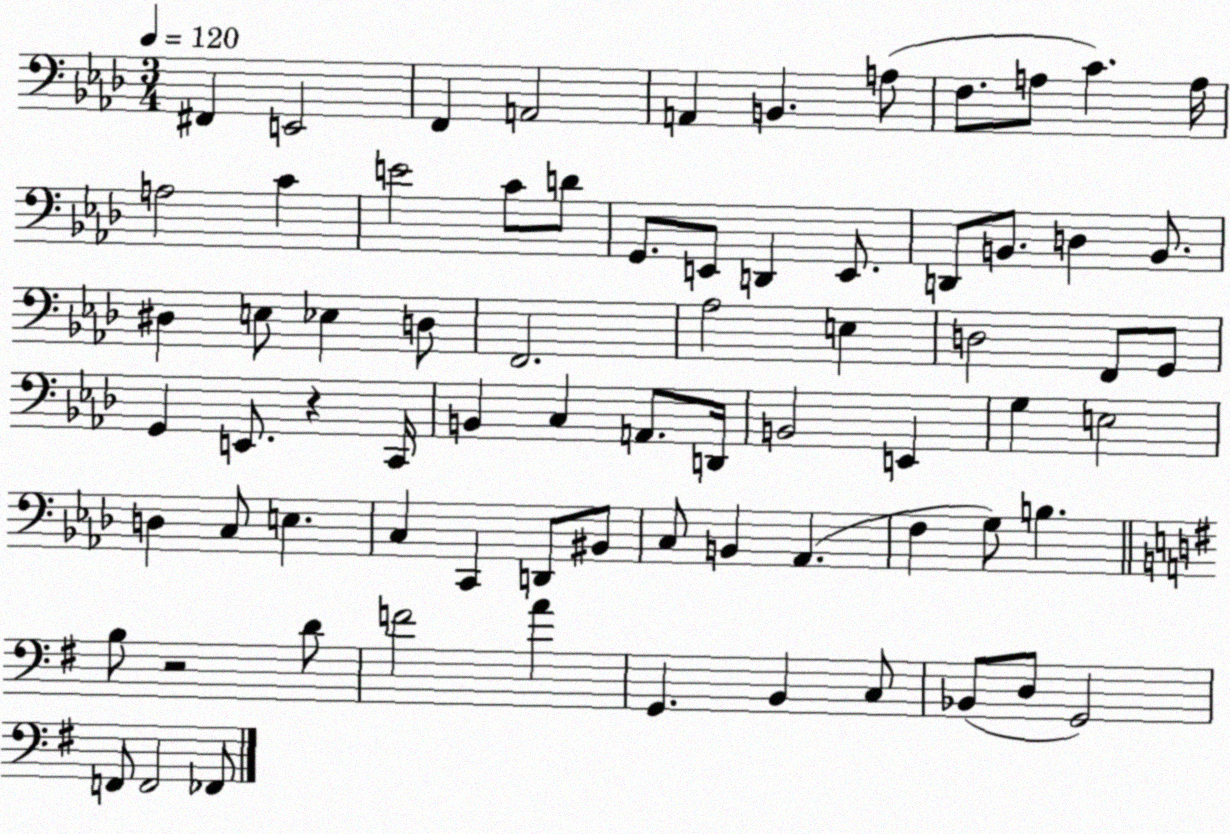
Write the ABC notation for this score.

X:1
T:
M:3/4
L:1/8
Q:1/4=120
K:Ab clef=bass
^F,,2 =E,,4 | F,,2 =A,,4 | =A,,2 =B,,3 (=A, | F,3/2 =A, C3) =A,/2 |
=A,4 C2 | =E4 C =D | G,,3/2 =E,, =D,,2 =E,,3/2 | =D,, =B,,3/2 =D,2 =B,,3/2 |
^D,2 =E, _E,2 =D, | F,,6 | A,4 =E,2 | =D,4 F,, G,, |
G,,2 =E,,3/2 z2 C,,/2 | =B,,2 C,2 =A,,3/2 =D,,/2 | =B,,4 =E,,2 | G,2 =E,4 |
=D,2 C, =E,3 | C,2 C,,2 =D,, ^B,, | C, =B,,2 (A,,3 | F,2 G,) =B,3 ||
K:G clef=bass
B, z4 D | =F4 A2 | G,,3 B,,2 C, | (_B,, D, G,,4) |
=F,, =F,,4 _F,, |]